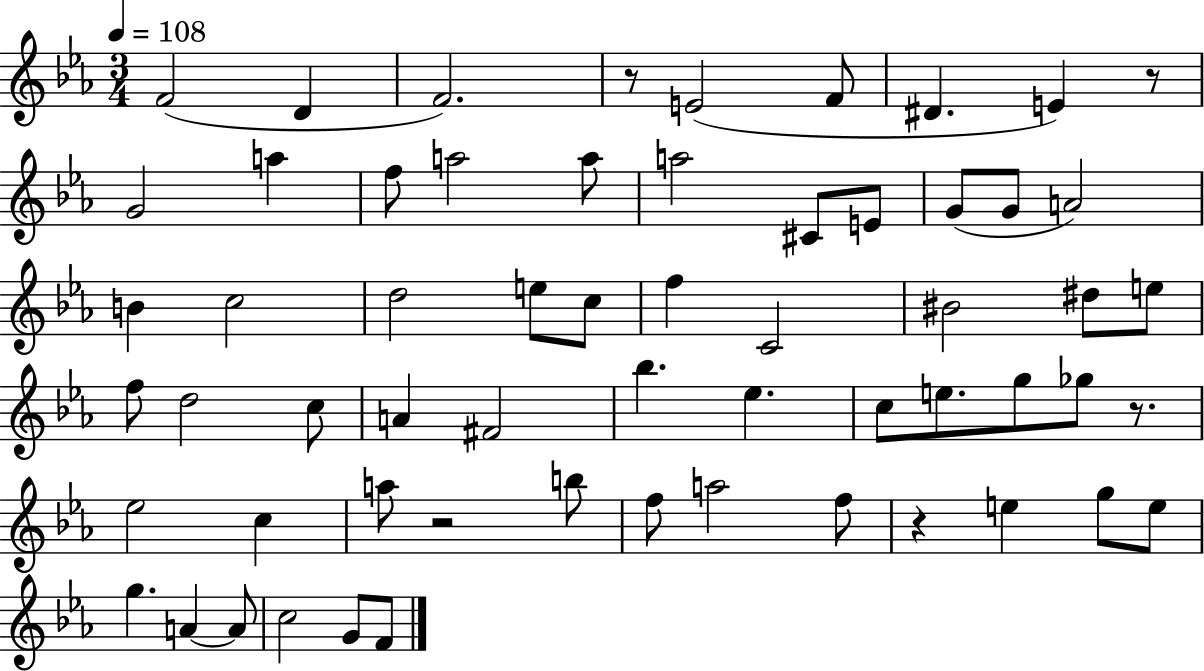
F4/h D4/q F4/h. R/e E4/h F4/e D#4/q. E4/q R/e G4/h A5/q F5/e A5/h A5/e A5/h C#4/e E4/e G4/e G4/e A4/h B4/q C5/h D5/h E5/e C5/e F5/q C4/h B#4/h D#5/e E5/e F5/e D5/h C5/e A4/q F#4/h Bb5/q. Eb5/q. C5/e E5/e. G5/e Gb5/e R/e. Eb5/h C5/q A5/e R/h B5/e F5/e A5/h F5/e R/q E5/q G5/e E5/e G5/q. A4/q A4/e C5/h G4/e F4/e